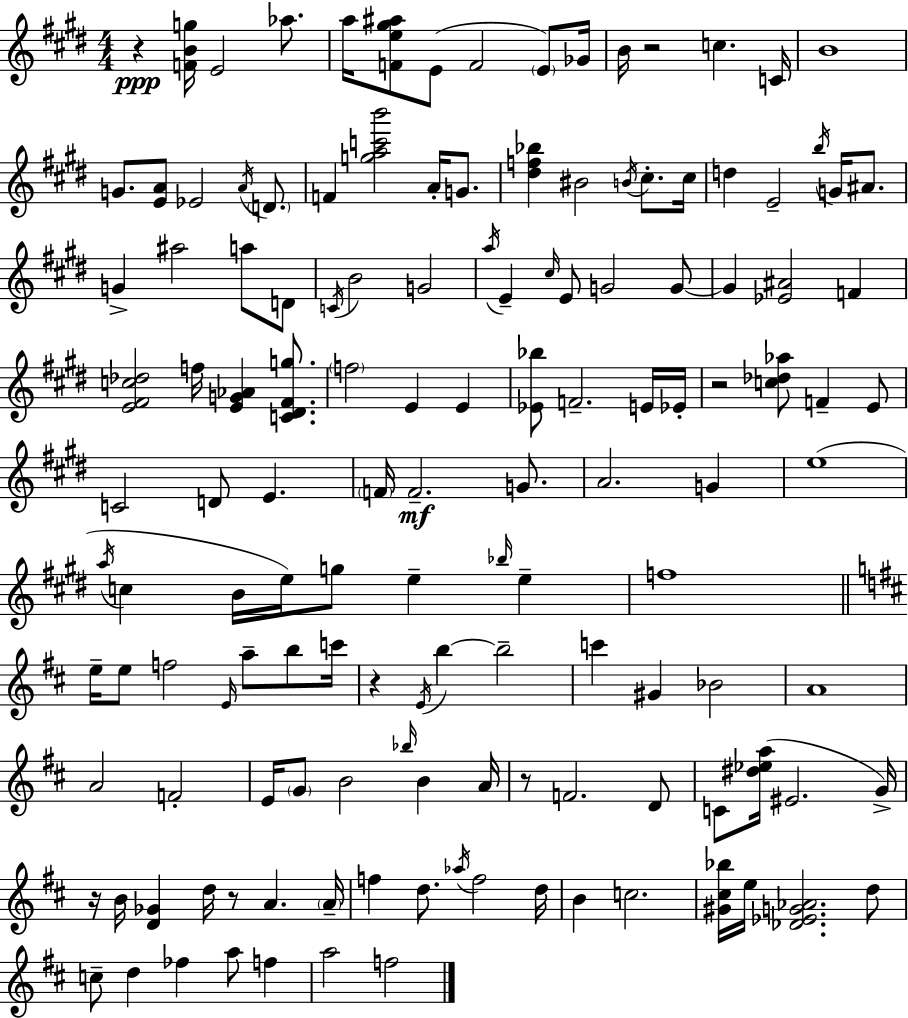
{
  \clef treble
  \numericTimeSignature
  \time 4/4
  \key e \major
  r4\ppp <f' b' g''>16 e'2 aes''8. | a''16 <f' e'' gis'' ais''>8 e'8( f'2 \parenthesize e'8) ges'16 | b'16 r2 c''4. c'16 | b'1 | \break g'8. <e' a'>8 ees'2 \acciaccatura { a'16 } \parenthesize d'8. | f'4 <g'' a'' c''' b'''>2 a'16-. g'8. | <dis'' f'' bes''>4 bis'2 \acciaccatura { b'16 } cis''8.-. cis''16 | d''4 e'2-- \acciaccatura { b''16 } g'16 ais'8. | \break g'4-> ais''2 a''8 d'8 | \acciaccatura { c'16 } b'2 g'2 | \acciaccatura { a''16 } e'4-- \grace { cis''16 } e'8 g'2 g'8~ | g'4 <ees' ais'>2 f'4 | \break <e' fis' c'' des''>2 f''16 <e' g' aes'>4 <c' dis' fis' g''>8. | \parenthesize f''2 e'4 e'4 | <ees' bes''>8 f'2.-- e'16 ees'16-. | r2 <c'' des'' aes''>8 f'4-- e'8 | \break c'2 d'8 e'4. | \parenthesize f'16 f'2.--\mf g'8. | a'2. g'4 | e''1( | \break \acciaccatura { a''16 } c''4 b'16 e''16) g''8 e''4-- \grace { bes''16 } e''4-- | f''1 | \bar "||" \break \key d \major e''16-- e''8 f''2 \grace { e'16 } a''8-- b''8 c'''16 | r4 \acciaccatura { e'16 } b''4~ b''2-- | c'''4 gis'4 bes'2 | a'1 | \break a'2 f'2-. | e'16 \parenthesize g'8 b'2 \grace { bes''16 } b'4 a'16 | r8 f'2. d'8 | c'8 <dis'' ees'' a''>16( eis'2. g'16->) | \break r16 b'16 <d' ges'>4 d''16 r8 a'4. \parenthesize a'16-- | f''4 d''8. \acciaccatura { aes''16 } f''2 d''16 | b'4 c''2. | <gis' cis'' bes''>16 e''16 <des' ees' g' aes'>2. d''8 | \break c''8-- d''4 fes''4 a''8 f''4 | a''2 f''2 | \bar "|."
}